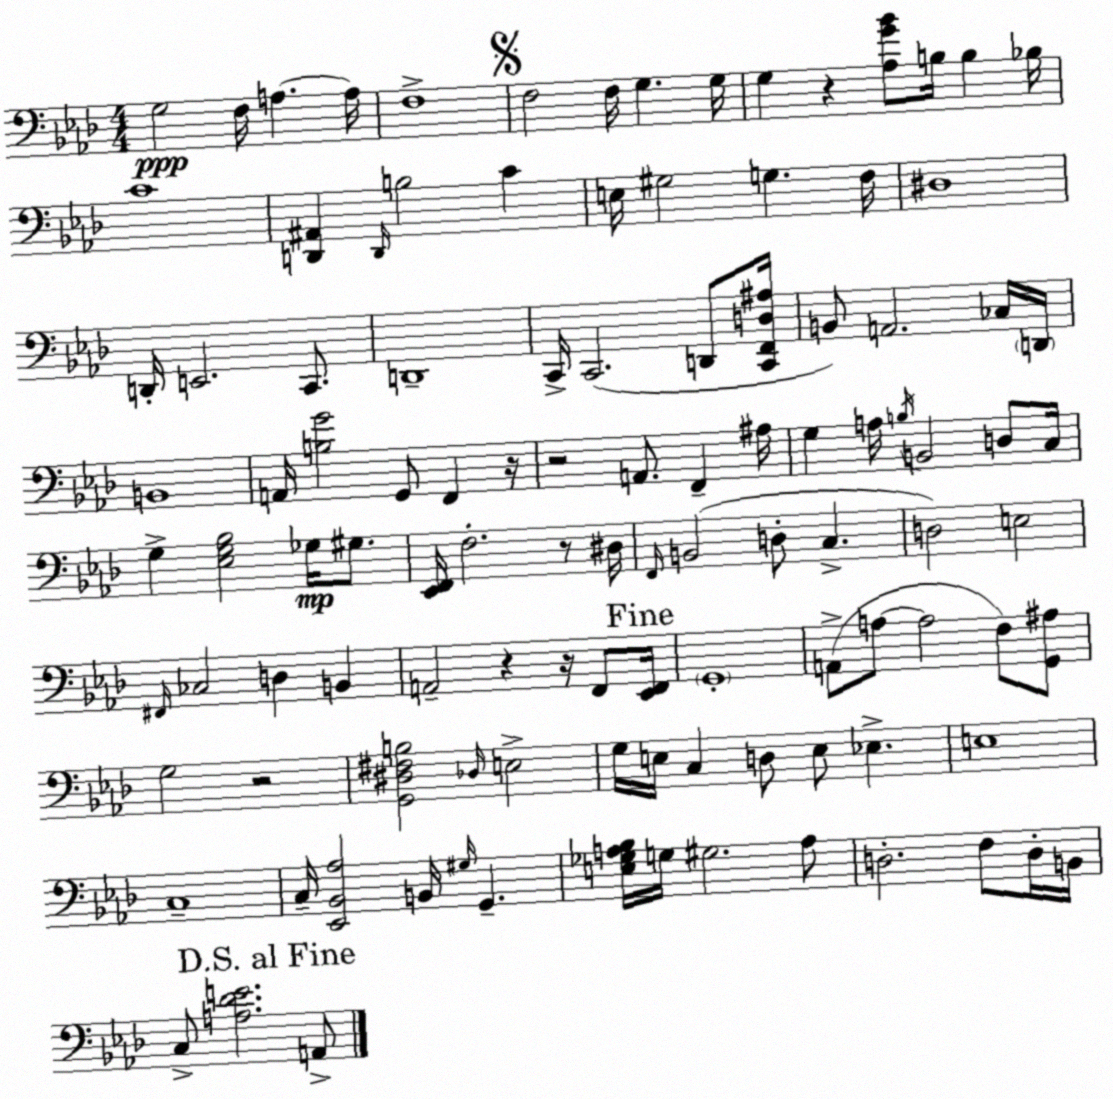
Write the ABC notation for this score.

X:1
T:
M:4/4
L:1/8
K:Fm clef=bass
!ppp!G,4 F,/2 =A,3- =A,/2 | !accent!F,8 !segno!| F,4 F,/2 G,3 G,/2 | G,2 z2 [A,GB] =B,/2 =B,2 _B,/2 |
C8 | [=D,,^A,,]2 {=D,,/2} =B,4 C2 | =E,/2 ^G,4 =G,3 F,/2 | ^D,8 |
.=D,,/2 =E,,6 C,,3/2 | !tenuto!=D,,8 | !accent!C,,/2 (C,,6 =D,, [C,,F,,=D,^A,]/2 | =B,,) =A,,6 _C,/2 =D,,/2 |
=B,,8 | =A,,/2 [=B,G]4 G,, F,,2 z/2 | z4 =A,,3/2 !tenuto!F,,2 ^A,/2 | G,2 =A,/2 {/=B,/2} =B,,4 =D, C,/2 |
!accent!G,2 [E,G,B,]4 !mp!_G,/2 ^G,3/2 | [E,,F,,]/2 .F,6 z ^D,/2 | {F,,/2} (=B,,4 .=D, !accent!C,3 | =D,4) =E,4 |
{^F,,/2} _C,4 =D,2 =B,,2 | !tenuto!=A,,4 z2 z/2 F,, [E,,F,,]/2 "^Fine"| .G,,8 | (!accent!=A,, =A,- =A,4 F,) [G,,^A,] |
G,4 z4 | [G,,^D,^F,=B,]4 {_D,/2} !accent!=E,4 | G,/2 =E,/2 C,2 =D, =E, !accent!_E,3 | =E,8 |
!tenuto!C,8 | !tenuto!C,/2 [E,,B,,A,]4 =B,,/2 {^G,/2} !tenuto!=G,,3 | [=E,_G,=A,B,]/2 =G,/2 ^G,6 =A, | .=D,6 F, .=D,/2 =B,,/2 |
!accent!C, [=A,D=E]6 !accent!=A,, "^D.S. al Fine"|]